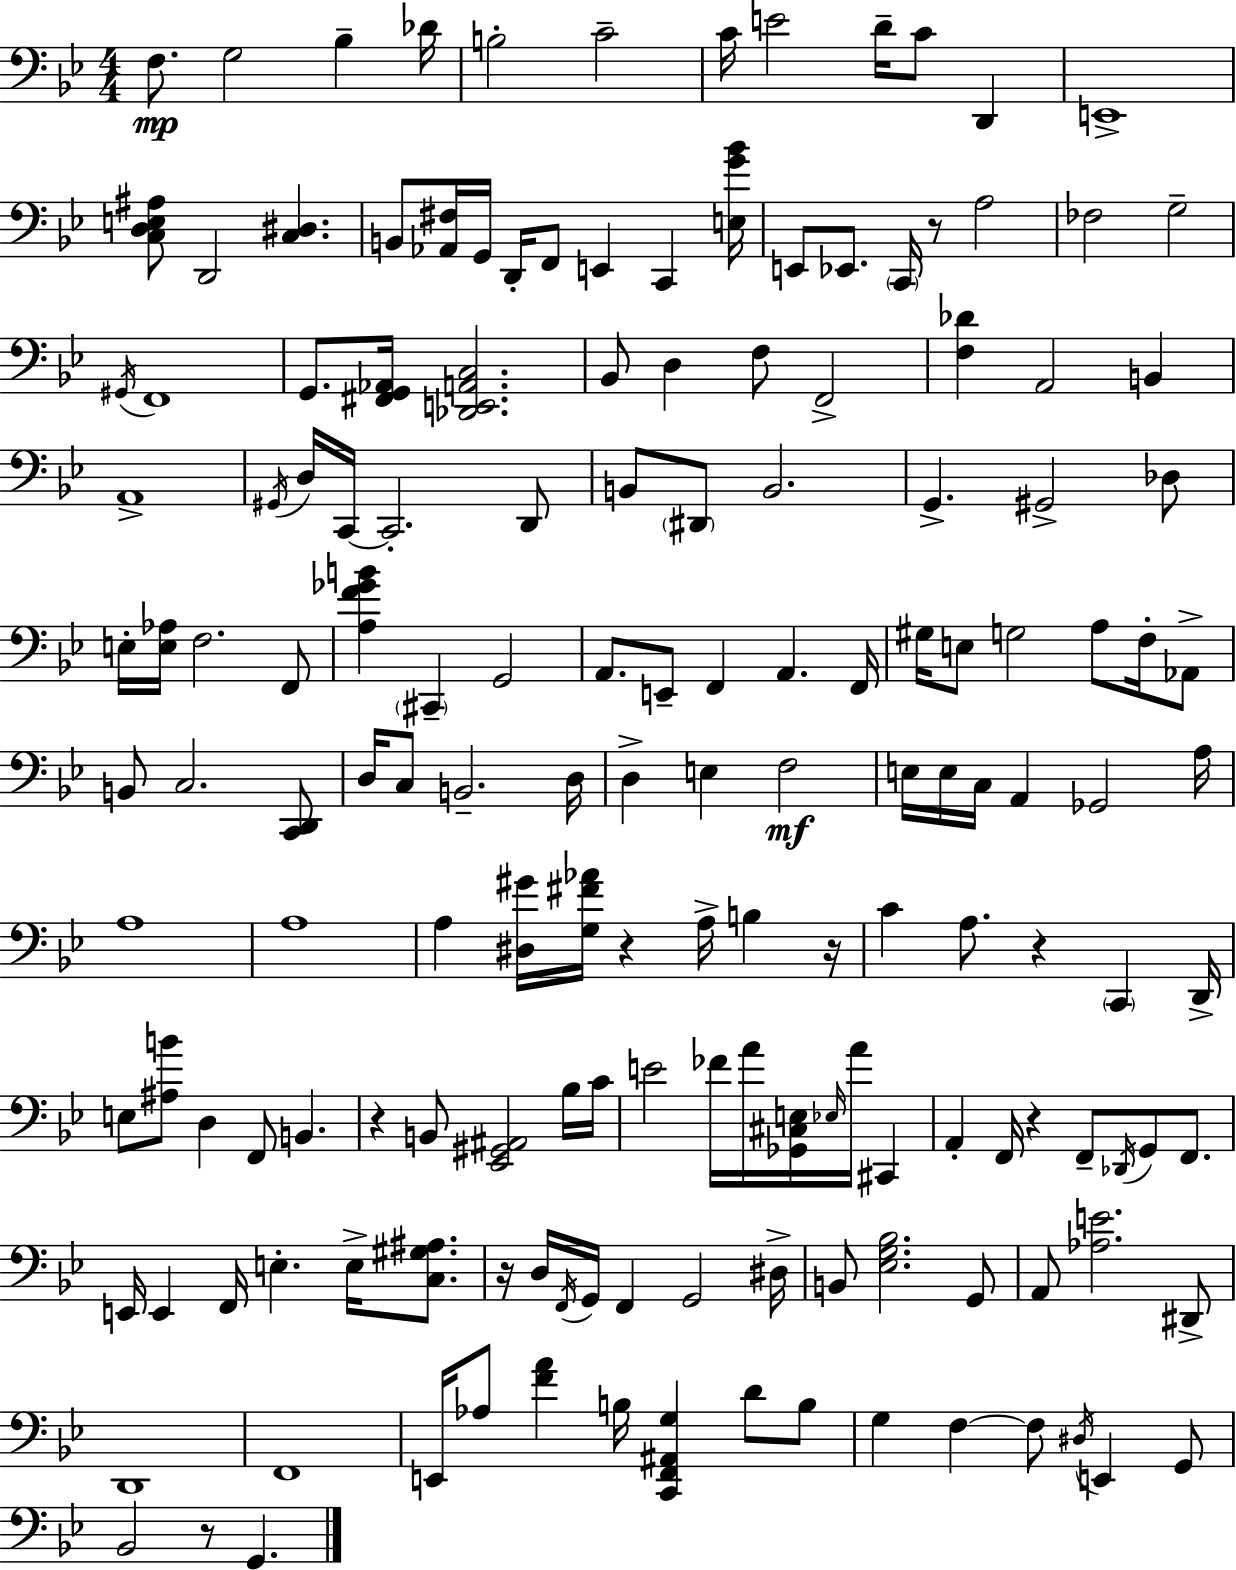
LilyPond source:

{
  \clef bass
  \numericTimeSignature
  \time 4/4
  \key bes \major
  f8.\mp g2 bes4-- des'16 | b2-. c'2-- | c'16 e'2 d'16-- c'8 d,4 | e,1-> | \break <c d e ais>8 d,2 <c dis>4. | b,8 <aes, fis>16 g,16 d,16-. f,8 e,4 c,4 <e g' bes'>16 | e,8 ees,8. \parenthesize c,16 r8 a2 | fes2 g2-- | \break \acciaccatura { gis,16 } f,1 | g,8. <fis, g, aes,>16 <des, e, a, c>2. | bes,8 d4 f8 f,2-> | <f des'>4 a,2 b,4 | \break a,1-> | \acciaccatura { gis,16 } d16 c,16~ c,2.-. d,8 | b,8 \parenthesize dis,8 b,2. | g,4.-> gis,2-> des8 | \break e16-. <e aes>16 f2. f,8 | <a f' ges' b'>4 \parenthesize cis,4-- g,2 | a,8. e,8-- f,4 a,4. f,16 | gis16 e8 g2 a8 f16-. aes,8-> | \break b,8 c2. <c, d,>8 | d16 c8 b,2.-- d16 | d4-> e4 f2\mf | e16 e16 c16 a,4 ges,2 a16 | \break a1 | a1 | a4 <dis gis'>16 <g fis' aes'>16 r4 a16-> b4 r16 | c'4 a8. r4 \parenthesize c,4 d,16-> | \break e8 <ais b'>8 d4 f,8 b,4. | r4 b,8 <ees, gis, ais,>2 bes16 c'16 | e'2 fes'16 a'16 <ges, cis e>16 \grace { ees16 } a'16 cis,4 | a,4-. f,16 r4 f,8-- \acciaccatura { des,16 } g,8 f,8. | \break e,16 e,4 f,16 e4.-. e16-> <c gis ais>8. | r16 d16 \acciaccatura { f,16 } g,16 f,4 g,2 dis16-> | b,8 <ees g bes>2. g,8 | a,8 <aes e'>2. dis,8-> | \break d,1 | f,1 | e,16 aes8 <f' a'>4 b16 <c, f, ais, g>4 d'8 b8 | g4 f4~ f8 \acciaccatura { dis16 } e,4 g,8 | \break bes,2 r8 g,4. | \bar "|."
}